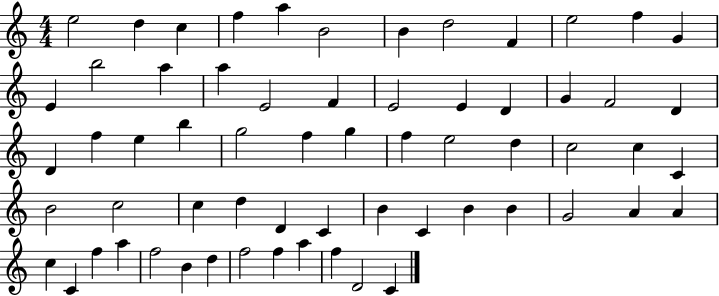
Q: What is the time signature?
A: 4/4